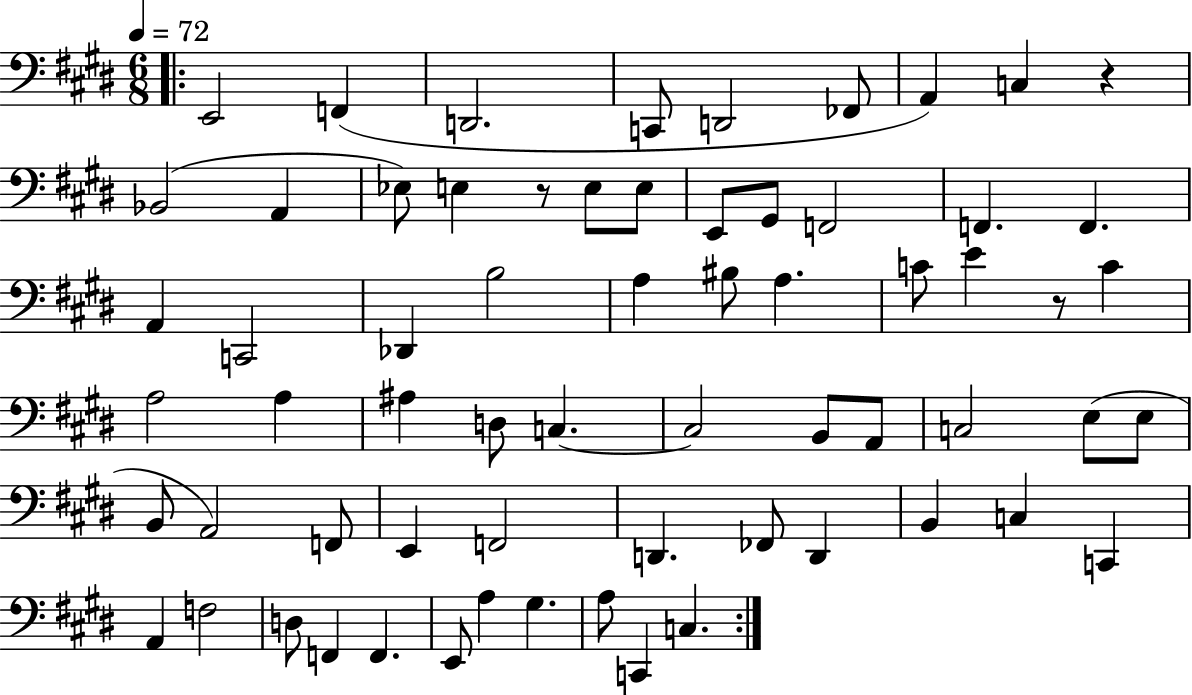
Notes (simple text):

E2/h F2/q D2/h. C2/e D2/h Fb2/e A2/q C3/q R/q Bb2/h A2/q Eb3/e E3/q R/e E3/e E3/e E2/e G#2/e F2/h F2/q. F2/q. A2/q C2/h Db2/q B3/h A3/q B#3/e A3/q. C4/e E4/q R/e C4/q A3/h A3/q A#3/q D3/e C3/q. C3/h B2/e A2/e C3/h E3/e E3/e B2/e A2/h F2/e E2/q F2/h D2/q. Fb2/e D2/q B2/q C3/q C2/q A2/q F3/h D3/e F2/q F2/q. E2/e A3/q G#3/q. A3/e C2/q C3/q.